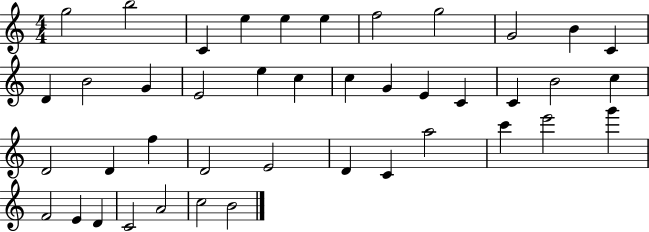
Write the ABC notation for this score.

X:1
T:
M:4/4
L:1/8
K:C
g4 b4 | C2 e2 e2 e2 | f4 g4 | G4 B2 C2 |
D2 B4 G2 | E4 e2 c2 | c2 G2 E2 C2 | C2 B4 c2 |
D4 D2 f2 | D4 E4 | D2 C2 a4 | c'2 e'4 g'2 |
F4 E2 D2 | C4 A4 | c4 B4 |]